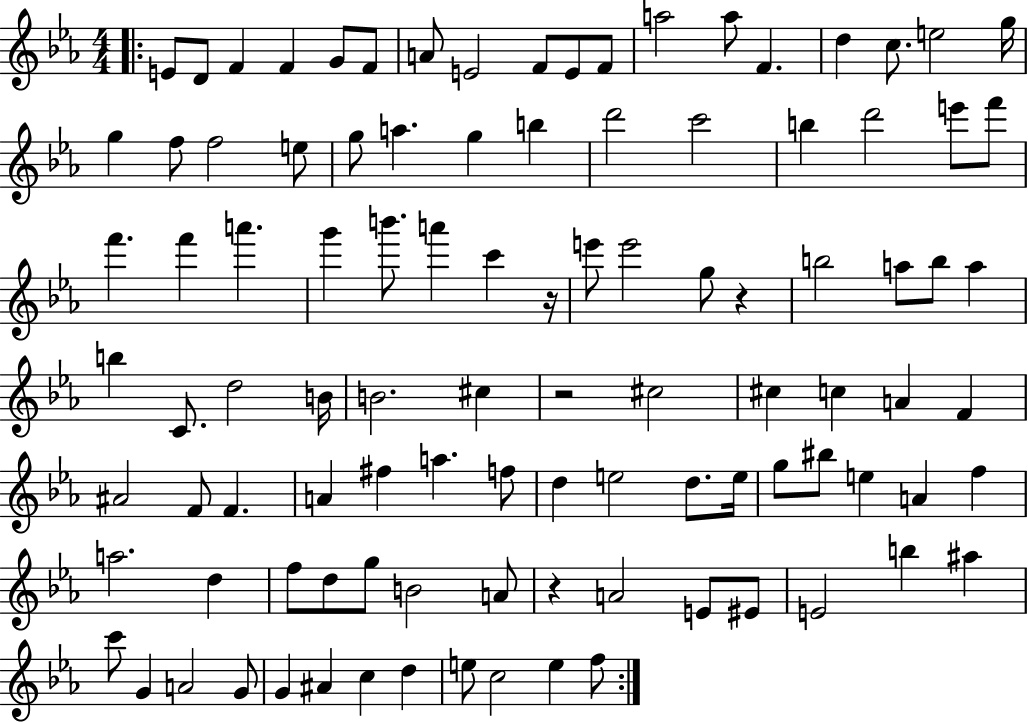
{
  \clef treble
  \numericTimeSignature
  \time 4/4
  \key ees \major
  \repeat volta 2 { \bar ".|:" e'8 d'8 f'4 f'4 g'8 f'8 | a'8 e'2 f'8 e'8 f'8 | a''2 a''8 f'4. | d''4 c''8. e''2 g''16 | \break g''4 f''8 f''2 e''8 | g''8 a''4. g''4 b''4 | d'''2 c'''2 | b''4 d'''2 e'''8 f'''8 | \break f'''4. f'''4 a'''4. | g'''4 b'''8. a'''4 c'''4 r16 | e'''8 e'''2 g''8 r4 | b''2 a''8 b''8 a''4 | \break b''4 c'8. d''2 b'16 | b'2. cis''4 | r2 cis''2 | cis''4 c''4 a'4 f'4 | \break ais'2 f'8 f'4. | a'4 fis''4 a''4. f''8 | d''4 e''2 d''8. e''16 | g''8 bis''8 e''4 a'4 f''4 | \break a''2. d''4 | f''8 d''8 g''8 b'2 a'8 | r4 a'2 e'8 eis'8 | e'2 b''4 ais''4 | \break c'''8 g'4 a'2 g'8 | g'4 ais'4 c''4 d''4 | e''8 c''2 e''4 f''8 | }
}